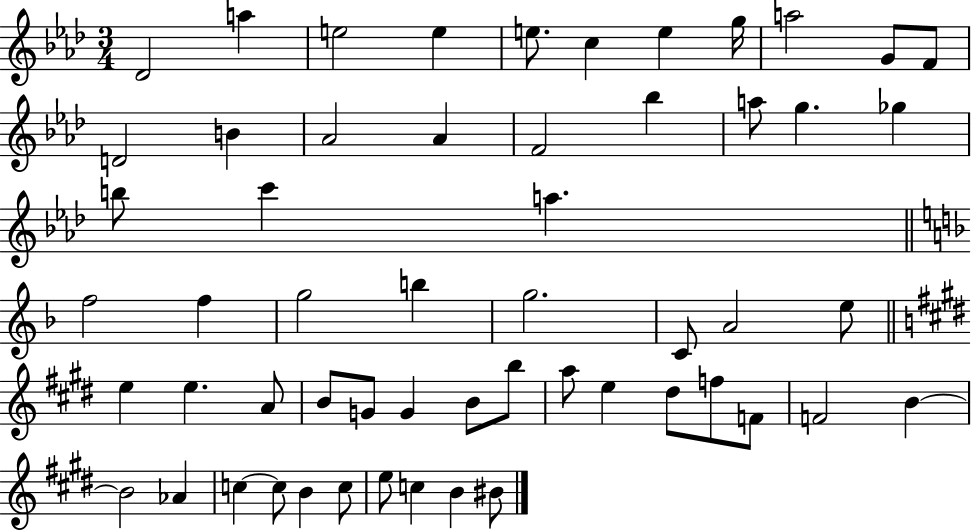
{
  \clef treble
  \numericTimeSignature
  \time 3/4
  \key aes \major
  des'2 a''4 | e''2 e''4 | e''8. c''4 e''4 g''16 | a''2 g'8 f'8 | \break d'2 b'4 | aes'2 aes'4 | f'2 bes''4 | a''8 g''4. ges''4 | \break b''8 c'''4 a''4. | \bar "||" \break \key f \major f''2 f''4 | g''2 b''4 | g''2. | c'8 a'2 e''8 | \break \bar "||" \break \key e \major e''4 e''4. a'8 | b'8 g'8 g'4 b'8 b''8 | a''8 e''4 dis''8 f''8 f'8 | f'2 b'4~ | \break b'2 aes'4 | c''4~ c''8 b'4 c''8 | e''8 c''4 b'4 bis'8 | \bar "|."
}